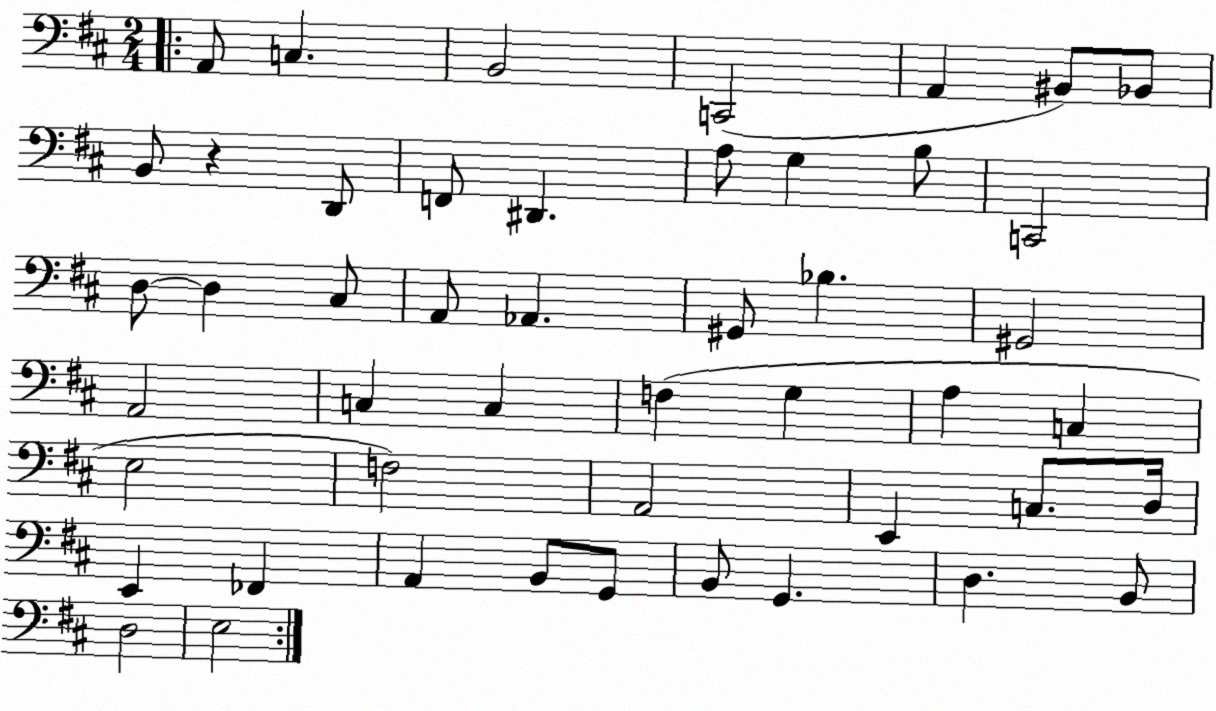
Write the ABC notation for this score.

X:1
T:
M:2/4
L:1/8
K:D clef=bass
|: A,, =C,3 | B,,4 | (=C,,4 | A,,2 ^B,,) _B,, |
B,, z2 D,, | =F,, ^D,,3 | A, G,2 B, | =C,,4 |
D,- D,2 C, | A,, _A,,3 | ^G,, _B,3 | ^G,,4 |
A,,4 | =C,2 =C,2 | (=F,2 G,2 | A,2 =C,2 |
E,4 | =F,4) | A,,4 | E,,2 =C,3/2 D,/2 |
E,,2 _F,,2 | A,,2 B,, G,, | B,, G,,3 | D,3 B,, |
D,4 | E,4 :|